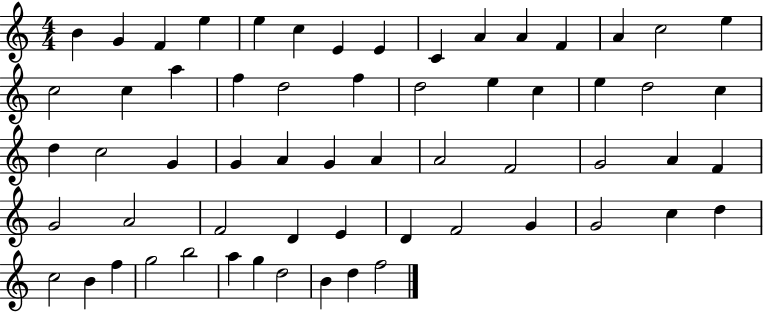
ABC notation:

X:1
T:
M:4/4
L:1/8
K:C
B2 G2 F2 e2 | e2 c2 E2 E2 | C2 A2 A2 F2 | A2 c4 e2 |
c4 c2 a2 | f2 d4 f2 | d4 e2 c2 | e2 d4 c2 |
d2 c4 G2 | G2 A2 G2 A2 | A4 F4 | G4 A2 F2 |
G4 A4 | F4 D2 E2 | D2 F4 G2 | G4 c2 d2 |
c4 B2 f2 | g4 b4 | a2 g2 d4 | B2 d2 f4 |]